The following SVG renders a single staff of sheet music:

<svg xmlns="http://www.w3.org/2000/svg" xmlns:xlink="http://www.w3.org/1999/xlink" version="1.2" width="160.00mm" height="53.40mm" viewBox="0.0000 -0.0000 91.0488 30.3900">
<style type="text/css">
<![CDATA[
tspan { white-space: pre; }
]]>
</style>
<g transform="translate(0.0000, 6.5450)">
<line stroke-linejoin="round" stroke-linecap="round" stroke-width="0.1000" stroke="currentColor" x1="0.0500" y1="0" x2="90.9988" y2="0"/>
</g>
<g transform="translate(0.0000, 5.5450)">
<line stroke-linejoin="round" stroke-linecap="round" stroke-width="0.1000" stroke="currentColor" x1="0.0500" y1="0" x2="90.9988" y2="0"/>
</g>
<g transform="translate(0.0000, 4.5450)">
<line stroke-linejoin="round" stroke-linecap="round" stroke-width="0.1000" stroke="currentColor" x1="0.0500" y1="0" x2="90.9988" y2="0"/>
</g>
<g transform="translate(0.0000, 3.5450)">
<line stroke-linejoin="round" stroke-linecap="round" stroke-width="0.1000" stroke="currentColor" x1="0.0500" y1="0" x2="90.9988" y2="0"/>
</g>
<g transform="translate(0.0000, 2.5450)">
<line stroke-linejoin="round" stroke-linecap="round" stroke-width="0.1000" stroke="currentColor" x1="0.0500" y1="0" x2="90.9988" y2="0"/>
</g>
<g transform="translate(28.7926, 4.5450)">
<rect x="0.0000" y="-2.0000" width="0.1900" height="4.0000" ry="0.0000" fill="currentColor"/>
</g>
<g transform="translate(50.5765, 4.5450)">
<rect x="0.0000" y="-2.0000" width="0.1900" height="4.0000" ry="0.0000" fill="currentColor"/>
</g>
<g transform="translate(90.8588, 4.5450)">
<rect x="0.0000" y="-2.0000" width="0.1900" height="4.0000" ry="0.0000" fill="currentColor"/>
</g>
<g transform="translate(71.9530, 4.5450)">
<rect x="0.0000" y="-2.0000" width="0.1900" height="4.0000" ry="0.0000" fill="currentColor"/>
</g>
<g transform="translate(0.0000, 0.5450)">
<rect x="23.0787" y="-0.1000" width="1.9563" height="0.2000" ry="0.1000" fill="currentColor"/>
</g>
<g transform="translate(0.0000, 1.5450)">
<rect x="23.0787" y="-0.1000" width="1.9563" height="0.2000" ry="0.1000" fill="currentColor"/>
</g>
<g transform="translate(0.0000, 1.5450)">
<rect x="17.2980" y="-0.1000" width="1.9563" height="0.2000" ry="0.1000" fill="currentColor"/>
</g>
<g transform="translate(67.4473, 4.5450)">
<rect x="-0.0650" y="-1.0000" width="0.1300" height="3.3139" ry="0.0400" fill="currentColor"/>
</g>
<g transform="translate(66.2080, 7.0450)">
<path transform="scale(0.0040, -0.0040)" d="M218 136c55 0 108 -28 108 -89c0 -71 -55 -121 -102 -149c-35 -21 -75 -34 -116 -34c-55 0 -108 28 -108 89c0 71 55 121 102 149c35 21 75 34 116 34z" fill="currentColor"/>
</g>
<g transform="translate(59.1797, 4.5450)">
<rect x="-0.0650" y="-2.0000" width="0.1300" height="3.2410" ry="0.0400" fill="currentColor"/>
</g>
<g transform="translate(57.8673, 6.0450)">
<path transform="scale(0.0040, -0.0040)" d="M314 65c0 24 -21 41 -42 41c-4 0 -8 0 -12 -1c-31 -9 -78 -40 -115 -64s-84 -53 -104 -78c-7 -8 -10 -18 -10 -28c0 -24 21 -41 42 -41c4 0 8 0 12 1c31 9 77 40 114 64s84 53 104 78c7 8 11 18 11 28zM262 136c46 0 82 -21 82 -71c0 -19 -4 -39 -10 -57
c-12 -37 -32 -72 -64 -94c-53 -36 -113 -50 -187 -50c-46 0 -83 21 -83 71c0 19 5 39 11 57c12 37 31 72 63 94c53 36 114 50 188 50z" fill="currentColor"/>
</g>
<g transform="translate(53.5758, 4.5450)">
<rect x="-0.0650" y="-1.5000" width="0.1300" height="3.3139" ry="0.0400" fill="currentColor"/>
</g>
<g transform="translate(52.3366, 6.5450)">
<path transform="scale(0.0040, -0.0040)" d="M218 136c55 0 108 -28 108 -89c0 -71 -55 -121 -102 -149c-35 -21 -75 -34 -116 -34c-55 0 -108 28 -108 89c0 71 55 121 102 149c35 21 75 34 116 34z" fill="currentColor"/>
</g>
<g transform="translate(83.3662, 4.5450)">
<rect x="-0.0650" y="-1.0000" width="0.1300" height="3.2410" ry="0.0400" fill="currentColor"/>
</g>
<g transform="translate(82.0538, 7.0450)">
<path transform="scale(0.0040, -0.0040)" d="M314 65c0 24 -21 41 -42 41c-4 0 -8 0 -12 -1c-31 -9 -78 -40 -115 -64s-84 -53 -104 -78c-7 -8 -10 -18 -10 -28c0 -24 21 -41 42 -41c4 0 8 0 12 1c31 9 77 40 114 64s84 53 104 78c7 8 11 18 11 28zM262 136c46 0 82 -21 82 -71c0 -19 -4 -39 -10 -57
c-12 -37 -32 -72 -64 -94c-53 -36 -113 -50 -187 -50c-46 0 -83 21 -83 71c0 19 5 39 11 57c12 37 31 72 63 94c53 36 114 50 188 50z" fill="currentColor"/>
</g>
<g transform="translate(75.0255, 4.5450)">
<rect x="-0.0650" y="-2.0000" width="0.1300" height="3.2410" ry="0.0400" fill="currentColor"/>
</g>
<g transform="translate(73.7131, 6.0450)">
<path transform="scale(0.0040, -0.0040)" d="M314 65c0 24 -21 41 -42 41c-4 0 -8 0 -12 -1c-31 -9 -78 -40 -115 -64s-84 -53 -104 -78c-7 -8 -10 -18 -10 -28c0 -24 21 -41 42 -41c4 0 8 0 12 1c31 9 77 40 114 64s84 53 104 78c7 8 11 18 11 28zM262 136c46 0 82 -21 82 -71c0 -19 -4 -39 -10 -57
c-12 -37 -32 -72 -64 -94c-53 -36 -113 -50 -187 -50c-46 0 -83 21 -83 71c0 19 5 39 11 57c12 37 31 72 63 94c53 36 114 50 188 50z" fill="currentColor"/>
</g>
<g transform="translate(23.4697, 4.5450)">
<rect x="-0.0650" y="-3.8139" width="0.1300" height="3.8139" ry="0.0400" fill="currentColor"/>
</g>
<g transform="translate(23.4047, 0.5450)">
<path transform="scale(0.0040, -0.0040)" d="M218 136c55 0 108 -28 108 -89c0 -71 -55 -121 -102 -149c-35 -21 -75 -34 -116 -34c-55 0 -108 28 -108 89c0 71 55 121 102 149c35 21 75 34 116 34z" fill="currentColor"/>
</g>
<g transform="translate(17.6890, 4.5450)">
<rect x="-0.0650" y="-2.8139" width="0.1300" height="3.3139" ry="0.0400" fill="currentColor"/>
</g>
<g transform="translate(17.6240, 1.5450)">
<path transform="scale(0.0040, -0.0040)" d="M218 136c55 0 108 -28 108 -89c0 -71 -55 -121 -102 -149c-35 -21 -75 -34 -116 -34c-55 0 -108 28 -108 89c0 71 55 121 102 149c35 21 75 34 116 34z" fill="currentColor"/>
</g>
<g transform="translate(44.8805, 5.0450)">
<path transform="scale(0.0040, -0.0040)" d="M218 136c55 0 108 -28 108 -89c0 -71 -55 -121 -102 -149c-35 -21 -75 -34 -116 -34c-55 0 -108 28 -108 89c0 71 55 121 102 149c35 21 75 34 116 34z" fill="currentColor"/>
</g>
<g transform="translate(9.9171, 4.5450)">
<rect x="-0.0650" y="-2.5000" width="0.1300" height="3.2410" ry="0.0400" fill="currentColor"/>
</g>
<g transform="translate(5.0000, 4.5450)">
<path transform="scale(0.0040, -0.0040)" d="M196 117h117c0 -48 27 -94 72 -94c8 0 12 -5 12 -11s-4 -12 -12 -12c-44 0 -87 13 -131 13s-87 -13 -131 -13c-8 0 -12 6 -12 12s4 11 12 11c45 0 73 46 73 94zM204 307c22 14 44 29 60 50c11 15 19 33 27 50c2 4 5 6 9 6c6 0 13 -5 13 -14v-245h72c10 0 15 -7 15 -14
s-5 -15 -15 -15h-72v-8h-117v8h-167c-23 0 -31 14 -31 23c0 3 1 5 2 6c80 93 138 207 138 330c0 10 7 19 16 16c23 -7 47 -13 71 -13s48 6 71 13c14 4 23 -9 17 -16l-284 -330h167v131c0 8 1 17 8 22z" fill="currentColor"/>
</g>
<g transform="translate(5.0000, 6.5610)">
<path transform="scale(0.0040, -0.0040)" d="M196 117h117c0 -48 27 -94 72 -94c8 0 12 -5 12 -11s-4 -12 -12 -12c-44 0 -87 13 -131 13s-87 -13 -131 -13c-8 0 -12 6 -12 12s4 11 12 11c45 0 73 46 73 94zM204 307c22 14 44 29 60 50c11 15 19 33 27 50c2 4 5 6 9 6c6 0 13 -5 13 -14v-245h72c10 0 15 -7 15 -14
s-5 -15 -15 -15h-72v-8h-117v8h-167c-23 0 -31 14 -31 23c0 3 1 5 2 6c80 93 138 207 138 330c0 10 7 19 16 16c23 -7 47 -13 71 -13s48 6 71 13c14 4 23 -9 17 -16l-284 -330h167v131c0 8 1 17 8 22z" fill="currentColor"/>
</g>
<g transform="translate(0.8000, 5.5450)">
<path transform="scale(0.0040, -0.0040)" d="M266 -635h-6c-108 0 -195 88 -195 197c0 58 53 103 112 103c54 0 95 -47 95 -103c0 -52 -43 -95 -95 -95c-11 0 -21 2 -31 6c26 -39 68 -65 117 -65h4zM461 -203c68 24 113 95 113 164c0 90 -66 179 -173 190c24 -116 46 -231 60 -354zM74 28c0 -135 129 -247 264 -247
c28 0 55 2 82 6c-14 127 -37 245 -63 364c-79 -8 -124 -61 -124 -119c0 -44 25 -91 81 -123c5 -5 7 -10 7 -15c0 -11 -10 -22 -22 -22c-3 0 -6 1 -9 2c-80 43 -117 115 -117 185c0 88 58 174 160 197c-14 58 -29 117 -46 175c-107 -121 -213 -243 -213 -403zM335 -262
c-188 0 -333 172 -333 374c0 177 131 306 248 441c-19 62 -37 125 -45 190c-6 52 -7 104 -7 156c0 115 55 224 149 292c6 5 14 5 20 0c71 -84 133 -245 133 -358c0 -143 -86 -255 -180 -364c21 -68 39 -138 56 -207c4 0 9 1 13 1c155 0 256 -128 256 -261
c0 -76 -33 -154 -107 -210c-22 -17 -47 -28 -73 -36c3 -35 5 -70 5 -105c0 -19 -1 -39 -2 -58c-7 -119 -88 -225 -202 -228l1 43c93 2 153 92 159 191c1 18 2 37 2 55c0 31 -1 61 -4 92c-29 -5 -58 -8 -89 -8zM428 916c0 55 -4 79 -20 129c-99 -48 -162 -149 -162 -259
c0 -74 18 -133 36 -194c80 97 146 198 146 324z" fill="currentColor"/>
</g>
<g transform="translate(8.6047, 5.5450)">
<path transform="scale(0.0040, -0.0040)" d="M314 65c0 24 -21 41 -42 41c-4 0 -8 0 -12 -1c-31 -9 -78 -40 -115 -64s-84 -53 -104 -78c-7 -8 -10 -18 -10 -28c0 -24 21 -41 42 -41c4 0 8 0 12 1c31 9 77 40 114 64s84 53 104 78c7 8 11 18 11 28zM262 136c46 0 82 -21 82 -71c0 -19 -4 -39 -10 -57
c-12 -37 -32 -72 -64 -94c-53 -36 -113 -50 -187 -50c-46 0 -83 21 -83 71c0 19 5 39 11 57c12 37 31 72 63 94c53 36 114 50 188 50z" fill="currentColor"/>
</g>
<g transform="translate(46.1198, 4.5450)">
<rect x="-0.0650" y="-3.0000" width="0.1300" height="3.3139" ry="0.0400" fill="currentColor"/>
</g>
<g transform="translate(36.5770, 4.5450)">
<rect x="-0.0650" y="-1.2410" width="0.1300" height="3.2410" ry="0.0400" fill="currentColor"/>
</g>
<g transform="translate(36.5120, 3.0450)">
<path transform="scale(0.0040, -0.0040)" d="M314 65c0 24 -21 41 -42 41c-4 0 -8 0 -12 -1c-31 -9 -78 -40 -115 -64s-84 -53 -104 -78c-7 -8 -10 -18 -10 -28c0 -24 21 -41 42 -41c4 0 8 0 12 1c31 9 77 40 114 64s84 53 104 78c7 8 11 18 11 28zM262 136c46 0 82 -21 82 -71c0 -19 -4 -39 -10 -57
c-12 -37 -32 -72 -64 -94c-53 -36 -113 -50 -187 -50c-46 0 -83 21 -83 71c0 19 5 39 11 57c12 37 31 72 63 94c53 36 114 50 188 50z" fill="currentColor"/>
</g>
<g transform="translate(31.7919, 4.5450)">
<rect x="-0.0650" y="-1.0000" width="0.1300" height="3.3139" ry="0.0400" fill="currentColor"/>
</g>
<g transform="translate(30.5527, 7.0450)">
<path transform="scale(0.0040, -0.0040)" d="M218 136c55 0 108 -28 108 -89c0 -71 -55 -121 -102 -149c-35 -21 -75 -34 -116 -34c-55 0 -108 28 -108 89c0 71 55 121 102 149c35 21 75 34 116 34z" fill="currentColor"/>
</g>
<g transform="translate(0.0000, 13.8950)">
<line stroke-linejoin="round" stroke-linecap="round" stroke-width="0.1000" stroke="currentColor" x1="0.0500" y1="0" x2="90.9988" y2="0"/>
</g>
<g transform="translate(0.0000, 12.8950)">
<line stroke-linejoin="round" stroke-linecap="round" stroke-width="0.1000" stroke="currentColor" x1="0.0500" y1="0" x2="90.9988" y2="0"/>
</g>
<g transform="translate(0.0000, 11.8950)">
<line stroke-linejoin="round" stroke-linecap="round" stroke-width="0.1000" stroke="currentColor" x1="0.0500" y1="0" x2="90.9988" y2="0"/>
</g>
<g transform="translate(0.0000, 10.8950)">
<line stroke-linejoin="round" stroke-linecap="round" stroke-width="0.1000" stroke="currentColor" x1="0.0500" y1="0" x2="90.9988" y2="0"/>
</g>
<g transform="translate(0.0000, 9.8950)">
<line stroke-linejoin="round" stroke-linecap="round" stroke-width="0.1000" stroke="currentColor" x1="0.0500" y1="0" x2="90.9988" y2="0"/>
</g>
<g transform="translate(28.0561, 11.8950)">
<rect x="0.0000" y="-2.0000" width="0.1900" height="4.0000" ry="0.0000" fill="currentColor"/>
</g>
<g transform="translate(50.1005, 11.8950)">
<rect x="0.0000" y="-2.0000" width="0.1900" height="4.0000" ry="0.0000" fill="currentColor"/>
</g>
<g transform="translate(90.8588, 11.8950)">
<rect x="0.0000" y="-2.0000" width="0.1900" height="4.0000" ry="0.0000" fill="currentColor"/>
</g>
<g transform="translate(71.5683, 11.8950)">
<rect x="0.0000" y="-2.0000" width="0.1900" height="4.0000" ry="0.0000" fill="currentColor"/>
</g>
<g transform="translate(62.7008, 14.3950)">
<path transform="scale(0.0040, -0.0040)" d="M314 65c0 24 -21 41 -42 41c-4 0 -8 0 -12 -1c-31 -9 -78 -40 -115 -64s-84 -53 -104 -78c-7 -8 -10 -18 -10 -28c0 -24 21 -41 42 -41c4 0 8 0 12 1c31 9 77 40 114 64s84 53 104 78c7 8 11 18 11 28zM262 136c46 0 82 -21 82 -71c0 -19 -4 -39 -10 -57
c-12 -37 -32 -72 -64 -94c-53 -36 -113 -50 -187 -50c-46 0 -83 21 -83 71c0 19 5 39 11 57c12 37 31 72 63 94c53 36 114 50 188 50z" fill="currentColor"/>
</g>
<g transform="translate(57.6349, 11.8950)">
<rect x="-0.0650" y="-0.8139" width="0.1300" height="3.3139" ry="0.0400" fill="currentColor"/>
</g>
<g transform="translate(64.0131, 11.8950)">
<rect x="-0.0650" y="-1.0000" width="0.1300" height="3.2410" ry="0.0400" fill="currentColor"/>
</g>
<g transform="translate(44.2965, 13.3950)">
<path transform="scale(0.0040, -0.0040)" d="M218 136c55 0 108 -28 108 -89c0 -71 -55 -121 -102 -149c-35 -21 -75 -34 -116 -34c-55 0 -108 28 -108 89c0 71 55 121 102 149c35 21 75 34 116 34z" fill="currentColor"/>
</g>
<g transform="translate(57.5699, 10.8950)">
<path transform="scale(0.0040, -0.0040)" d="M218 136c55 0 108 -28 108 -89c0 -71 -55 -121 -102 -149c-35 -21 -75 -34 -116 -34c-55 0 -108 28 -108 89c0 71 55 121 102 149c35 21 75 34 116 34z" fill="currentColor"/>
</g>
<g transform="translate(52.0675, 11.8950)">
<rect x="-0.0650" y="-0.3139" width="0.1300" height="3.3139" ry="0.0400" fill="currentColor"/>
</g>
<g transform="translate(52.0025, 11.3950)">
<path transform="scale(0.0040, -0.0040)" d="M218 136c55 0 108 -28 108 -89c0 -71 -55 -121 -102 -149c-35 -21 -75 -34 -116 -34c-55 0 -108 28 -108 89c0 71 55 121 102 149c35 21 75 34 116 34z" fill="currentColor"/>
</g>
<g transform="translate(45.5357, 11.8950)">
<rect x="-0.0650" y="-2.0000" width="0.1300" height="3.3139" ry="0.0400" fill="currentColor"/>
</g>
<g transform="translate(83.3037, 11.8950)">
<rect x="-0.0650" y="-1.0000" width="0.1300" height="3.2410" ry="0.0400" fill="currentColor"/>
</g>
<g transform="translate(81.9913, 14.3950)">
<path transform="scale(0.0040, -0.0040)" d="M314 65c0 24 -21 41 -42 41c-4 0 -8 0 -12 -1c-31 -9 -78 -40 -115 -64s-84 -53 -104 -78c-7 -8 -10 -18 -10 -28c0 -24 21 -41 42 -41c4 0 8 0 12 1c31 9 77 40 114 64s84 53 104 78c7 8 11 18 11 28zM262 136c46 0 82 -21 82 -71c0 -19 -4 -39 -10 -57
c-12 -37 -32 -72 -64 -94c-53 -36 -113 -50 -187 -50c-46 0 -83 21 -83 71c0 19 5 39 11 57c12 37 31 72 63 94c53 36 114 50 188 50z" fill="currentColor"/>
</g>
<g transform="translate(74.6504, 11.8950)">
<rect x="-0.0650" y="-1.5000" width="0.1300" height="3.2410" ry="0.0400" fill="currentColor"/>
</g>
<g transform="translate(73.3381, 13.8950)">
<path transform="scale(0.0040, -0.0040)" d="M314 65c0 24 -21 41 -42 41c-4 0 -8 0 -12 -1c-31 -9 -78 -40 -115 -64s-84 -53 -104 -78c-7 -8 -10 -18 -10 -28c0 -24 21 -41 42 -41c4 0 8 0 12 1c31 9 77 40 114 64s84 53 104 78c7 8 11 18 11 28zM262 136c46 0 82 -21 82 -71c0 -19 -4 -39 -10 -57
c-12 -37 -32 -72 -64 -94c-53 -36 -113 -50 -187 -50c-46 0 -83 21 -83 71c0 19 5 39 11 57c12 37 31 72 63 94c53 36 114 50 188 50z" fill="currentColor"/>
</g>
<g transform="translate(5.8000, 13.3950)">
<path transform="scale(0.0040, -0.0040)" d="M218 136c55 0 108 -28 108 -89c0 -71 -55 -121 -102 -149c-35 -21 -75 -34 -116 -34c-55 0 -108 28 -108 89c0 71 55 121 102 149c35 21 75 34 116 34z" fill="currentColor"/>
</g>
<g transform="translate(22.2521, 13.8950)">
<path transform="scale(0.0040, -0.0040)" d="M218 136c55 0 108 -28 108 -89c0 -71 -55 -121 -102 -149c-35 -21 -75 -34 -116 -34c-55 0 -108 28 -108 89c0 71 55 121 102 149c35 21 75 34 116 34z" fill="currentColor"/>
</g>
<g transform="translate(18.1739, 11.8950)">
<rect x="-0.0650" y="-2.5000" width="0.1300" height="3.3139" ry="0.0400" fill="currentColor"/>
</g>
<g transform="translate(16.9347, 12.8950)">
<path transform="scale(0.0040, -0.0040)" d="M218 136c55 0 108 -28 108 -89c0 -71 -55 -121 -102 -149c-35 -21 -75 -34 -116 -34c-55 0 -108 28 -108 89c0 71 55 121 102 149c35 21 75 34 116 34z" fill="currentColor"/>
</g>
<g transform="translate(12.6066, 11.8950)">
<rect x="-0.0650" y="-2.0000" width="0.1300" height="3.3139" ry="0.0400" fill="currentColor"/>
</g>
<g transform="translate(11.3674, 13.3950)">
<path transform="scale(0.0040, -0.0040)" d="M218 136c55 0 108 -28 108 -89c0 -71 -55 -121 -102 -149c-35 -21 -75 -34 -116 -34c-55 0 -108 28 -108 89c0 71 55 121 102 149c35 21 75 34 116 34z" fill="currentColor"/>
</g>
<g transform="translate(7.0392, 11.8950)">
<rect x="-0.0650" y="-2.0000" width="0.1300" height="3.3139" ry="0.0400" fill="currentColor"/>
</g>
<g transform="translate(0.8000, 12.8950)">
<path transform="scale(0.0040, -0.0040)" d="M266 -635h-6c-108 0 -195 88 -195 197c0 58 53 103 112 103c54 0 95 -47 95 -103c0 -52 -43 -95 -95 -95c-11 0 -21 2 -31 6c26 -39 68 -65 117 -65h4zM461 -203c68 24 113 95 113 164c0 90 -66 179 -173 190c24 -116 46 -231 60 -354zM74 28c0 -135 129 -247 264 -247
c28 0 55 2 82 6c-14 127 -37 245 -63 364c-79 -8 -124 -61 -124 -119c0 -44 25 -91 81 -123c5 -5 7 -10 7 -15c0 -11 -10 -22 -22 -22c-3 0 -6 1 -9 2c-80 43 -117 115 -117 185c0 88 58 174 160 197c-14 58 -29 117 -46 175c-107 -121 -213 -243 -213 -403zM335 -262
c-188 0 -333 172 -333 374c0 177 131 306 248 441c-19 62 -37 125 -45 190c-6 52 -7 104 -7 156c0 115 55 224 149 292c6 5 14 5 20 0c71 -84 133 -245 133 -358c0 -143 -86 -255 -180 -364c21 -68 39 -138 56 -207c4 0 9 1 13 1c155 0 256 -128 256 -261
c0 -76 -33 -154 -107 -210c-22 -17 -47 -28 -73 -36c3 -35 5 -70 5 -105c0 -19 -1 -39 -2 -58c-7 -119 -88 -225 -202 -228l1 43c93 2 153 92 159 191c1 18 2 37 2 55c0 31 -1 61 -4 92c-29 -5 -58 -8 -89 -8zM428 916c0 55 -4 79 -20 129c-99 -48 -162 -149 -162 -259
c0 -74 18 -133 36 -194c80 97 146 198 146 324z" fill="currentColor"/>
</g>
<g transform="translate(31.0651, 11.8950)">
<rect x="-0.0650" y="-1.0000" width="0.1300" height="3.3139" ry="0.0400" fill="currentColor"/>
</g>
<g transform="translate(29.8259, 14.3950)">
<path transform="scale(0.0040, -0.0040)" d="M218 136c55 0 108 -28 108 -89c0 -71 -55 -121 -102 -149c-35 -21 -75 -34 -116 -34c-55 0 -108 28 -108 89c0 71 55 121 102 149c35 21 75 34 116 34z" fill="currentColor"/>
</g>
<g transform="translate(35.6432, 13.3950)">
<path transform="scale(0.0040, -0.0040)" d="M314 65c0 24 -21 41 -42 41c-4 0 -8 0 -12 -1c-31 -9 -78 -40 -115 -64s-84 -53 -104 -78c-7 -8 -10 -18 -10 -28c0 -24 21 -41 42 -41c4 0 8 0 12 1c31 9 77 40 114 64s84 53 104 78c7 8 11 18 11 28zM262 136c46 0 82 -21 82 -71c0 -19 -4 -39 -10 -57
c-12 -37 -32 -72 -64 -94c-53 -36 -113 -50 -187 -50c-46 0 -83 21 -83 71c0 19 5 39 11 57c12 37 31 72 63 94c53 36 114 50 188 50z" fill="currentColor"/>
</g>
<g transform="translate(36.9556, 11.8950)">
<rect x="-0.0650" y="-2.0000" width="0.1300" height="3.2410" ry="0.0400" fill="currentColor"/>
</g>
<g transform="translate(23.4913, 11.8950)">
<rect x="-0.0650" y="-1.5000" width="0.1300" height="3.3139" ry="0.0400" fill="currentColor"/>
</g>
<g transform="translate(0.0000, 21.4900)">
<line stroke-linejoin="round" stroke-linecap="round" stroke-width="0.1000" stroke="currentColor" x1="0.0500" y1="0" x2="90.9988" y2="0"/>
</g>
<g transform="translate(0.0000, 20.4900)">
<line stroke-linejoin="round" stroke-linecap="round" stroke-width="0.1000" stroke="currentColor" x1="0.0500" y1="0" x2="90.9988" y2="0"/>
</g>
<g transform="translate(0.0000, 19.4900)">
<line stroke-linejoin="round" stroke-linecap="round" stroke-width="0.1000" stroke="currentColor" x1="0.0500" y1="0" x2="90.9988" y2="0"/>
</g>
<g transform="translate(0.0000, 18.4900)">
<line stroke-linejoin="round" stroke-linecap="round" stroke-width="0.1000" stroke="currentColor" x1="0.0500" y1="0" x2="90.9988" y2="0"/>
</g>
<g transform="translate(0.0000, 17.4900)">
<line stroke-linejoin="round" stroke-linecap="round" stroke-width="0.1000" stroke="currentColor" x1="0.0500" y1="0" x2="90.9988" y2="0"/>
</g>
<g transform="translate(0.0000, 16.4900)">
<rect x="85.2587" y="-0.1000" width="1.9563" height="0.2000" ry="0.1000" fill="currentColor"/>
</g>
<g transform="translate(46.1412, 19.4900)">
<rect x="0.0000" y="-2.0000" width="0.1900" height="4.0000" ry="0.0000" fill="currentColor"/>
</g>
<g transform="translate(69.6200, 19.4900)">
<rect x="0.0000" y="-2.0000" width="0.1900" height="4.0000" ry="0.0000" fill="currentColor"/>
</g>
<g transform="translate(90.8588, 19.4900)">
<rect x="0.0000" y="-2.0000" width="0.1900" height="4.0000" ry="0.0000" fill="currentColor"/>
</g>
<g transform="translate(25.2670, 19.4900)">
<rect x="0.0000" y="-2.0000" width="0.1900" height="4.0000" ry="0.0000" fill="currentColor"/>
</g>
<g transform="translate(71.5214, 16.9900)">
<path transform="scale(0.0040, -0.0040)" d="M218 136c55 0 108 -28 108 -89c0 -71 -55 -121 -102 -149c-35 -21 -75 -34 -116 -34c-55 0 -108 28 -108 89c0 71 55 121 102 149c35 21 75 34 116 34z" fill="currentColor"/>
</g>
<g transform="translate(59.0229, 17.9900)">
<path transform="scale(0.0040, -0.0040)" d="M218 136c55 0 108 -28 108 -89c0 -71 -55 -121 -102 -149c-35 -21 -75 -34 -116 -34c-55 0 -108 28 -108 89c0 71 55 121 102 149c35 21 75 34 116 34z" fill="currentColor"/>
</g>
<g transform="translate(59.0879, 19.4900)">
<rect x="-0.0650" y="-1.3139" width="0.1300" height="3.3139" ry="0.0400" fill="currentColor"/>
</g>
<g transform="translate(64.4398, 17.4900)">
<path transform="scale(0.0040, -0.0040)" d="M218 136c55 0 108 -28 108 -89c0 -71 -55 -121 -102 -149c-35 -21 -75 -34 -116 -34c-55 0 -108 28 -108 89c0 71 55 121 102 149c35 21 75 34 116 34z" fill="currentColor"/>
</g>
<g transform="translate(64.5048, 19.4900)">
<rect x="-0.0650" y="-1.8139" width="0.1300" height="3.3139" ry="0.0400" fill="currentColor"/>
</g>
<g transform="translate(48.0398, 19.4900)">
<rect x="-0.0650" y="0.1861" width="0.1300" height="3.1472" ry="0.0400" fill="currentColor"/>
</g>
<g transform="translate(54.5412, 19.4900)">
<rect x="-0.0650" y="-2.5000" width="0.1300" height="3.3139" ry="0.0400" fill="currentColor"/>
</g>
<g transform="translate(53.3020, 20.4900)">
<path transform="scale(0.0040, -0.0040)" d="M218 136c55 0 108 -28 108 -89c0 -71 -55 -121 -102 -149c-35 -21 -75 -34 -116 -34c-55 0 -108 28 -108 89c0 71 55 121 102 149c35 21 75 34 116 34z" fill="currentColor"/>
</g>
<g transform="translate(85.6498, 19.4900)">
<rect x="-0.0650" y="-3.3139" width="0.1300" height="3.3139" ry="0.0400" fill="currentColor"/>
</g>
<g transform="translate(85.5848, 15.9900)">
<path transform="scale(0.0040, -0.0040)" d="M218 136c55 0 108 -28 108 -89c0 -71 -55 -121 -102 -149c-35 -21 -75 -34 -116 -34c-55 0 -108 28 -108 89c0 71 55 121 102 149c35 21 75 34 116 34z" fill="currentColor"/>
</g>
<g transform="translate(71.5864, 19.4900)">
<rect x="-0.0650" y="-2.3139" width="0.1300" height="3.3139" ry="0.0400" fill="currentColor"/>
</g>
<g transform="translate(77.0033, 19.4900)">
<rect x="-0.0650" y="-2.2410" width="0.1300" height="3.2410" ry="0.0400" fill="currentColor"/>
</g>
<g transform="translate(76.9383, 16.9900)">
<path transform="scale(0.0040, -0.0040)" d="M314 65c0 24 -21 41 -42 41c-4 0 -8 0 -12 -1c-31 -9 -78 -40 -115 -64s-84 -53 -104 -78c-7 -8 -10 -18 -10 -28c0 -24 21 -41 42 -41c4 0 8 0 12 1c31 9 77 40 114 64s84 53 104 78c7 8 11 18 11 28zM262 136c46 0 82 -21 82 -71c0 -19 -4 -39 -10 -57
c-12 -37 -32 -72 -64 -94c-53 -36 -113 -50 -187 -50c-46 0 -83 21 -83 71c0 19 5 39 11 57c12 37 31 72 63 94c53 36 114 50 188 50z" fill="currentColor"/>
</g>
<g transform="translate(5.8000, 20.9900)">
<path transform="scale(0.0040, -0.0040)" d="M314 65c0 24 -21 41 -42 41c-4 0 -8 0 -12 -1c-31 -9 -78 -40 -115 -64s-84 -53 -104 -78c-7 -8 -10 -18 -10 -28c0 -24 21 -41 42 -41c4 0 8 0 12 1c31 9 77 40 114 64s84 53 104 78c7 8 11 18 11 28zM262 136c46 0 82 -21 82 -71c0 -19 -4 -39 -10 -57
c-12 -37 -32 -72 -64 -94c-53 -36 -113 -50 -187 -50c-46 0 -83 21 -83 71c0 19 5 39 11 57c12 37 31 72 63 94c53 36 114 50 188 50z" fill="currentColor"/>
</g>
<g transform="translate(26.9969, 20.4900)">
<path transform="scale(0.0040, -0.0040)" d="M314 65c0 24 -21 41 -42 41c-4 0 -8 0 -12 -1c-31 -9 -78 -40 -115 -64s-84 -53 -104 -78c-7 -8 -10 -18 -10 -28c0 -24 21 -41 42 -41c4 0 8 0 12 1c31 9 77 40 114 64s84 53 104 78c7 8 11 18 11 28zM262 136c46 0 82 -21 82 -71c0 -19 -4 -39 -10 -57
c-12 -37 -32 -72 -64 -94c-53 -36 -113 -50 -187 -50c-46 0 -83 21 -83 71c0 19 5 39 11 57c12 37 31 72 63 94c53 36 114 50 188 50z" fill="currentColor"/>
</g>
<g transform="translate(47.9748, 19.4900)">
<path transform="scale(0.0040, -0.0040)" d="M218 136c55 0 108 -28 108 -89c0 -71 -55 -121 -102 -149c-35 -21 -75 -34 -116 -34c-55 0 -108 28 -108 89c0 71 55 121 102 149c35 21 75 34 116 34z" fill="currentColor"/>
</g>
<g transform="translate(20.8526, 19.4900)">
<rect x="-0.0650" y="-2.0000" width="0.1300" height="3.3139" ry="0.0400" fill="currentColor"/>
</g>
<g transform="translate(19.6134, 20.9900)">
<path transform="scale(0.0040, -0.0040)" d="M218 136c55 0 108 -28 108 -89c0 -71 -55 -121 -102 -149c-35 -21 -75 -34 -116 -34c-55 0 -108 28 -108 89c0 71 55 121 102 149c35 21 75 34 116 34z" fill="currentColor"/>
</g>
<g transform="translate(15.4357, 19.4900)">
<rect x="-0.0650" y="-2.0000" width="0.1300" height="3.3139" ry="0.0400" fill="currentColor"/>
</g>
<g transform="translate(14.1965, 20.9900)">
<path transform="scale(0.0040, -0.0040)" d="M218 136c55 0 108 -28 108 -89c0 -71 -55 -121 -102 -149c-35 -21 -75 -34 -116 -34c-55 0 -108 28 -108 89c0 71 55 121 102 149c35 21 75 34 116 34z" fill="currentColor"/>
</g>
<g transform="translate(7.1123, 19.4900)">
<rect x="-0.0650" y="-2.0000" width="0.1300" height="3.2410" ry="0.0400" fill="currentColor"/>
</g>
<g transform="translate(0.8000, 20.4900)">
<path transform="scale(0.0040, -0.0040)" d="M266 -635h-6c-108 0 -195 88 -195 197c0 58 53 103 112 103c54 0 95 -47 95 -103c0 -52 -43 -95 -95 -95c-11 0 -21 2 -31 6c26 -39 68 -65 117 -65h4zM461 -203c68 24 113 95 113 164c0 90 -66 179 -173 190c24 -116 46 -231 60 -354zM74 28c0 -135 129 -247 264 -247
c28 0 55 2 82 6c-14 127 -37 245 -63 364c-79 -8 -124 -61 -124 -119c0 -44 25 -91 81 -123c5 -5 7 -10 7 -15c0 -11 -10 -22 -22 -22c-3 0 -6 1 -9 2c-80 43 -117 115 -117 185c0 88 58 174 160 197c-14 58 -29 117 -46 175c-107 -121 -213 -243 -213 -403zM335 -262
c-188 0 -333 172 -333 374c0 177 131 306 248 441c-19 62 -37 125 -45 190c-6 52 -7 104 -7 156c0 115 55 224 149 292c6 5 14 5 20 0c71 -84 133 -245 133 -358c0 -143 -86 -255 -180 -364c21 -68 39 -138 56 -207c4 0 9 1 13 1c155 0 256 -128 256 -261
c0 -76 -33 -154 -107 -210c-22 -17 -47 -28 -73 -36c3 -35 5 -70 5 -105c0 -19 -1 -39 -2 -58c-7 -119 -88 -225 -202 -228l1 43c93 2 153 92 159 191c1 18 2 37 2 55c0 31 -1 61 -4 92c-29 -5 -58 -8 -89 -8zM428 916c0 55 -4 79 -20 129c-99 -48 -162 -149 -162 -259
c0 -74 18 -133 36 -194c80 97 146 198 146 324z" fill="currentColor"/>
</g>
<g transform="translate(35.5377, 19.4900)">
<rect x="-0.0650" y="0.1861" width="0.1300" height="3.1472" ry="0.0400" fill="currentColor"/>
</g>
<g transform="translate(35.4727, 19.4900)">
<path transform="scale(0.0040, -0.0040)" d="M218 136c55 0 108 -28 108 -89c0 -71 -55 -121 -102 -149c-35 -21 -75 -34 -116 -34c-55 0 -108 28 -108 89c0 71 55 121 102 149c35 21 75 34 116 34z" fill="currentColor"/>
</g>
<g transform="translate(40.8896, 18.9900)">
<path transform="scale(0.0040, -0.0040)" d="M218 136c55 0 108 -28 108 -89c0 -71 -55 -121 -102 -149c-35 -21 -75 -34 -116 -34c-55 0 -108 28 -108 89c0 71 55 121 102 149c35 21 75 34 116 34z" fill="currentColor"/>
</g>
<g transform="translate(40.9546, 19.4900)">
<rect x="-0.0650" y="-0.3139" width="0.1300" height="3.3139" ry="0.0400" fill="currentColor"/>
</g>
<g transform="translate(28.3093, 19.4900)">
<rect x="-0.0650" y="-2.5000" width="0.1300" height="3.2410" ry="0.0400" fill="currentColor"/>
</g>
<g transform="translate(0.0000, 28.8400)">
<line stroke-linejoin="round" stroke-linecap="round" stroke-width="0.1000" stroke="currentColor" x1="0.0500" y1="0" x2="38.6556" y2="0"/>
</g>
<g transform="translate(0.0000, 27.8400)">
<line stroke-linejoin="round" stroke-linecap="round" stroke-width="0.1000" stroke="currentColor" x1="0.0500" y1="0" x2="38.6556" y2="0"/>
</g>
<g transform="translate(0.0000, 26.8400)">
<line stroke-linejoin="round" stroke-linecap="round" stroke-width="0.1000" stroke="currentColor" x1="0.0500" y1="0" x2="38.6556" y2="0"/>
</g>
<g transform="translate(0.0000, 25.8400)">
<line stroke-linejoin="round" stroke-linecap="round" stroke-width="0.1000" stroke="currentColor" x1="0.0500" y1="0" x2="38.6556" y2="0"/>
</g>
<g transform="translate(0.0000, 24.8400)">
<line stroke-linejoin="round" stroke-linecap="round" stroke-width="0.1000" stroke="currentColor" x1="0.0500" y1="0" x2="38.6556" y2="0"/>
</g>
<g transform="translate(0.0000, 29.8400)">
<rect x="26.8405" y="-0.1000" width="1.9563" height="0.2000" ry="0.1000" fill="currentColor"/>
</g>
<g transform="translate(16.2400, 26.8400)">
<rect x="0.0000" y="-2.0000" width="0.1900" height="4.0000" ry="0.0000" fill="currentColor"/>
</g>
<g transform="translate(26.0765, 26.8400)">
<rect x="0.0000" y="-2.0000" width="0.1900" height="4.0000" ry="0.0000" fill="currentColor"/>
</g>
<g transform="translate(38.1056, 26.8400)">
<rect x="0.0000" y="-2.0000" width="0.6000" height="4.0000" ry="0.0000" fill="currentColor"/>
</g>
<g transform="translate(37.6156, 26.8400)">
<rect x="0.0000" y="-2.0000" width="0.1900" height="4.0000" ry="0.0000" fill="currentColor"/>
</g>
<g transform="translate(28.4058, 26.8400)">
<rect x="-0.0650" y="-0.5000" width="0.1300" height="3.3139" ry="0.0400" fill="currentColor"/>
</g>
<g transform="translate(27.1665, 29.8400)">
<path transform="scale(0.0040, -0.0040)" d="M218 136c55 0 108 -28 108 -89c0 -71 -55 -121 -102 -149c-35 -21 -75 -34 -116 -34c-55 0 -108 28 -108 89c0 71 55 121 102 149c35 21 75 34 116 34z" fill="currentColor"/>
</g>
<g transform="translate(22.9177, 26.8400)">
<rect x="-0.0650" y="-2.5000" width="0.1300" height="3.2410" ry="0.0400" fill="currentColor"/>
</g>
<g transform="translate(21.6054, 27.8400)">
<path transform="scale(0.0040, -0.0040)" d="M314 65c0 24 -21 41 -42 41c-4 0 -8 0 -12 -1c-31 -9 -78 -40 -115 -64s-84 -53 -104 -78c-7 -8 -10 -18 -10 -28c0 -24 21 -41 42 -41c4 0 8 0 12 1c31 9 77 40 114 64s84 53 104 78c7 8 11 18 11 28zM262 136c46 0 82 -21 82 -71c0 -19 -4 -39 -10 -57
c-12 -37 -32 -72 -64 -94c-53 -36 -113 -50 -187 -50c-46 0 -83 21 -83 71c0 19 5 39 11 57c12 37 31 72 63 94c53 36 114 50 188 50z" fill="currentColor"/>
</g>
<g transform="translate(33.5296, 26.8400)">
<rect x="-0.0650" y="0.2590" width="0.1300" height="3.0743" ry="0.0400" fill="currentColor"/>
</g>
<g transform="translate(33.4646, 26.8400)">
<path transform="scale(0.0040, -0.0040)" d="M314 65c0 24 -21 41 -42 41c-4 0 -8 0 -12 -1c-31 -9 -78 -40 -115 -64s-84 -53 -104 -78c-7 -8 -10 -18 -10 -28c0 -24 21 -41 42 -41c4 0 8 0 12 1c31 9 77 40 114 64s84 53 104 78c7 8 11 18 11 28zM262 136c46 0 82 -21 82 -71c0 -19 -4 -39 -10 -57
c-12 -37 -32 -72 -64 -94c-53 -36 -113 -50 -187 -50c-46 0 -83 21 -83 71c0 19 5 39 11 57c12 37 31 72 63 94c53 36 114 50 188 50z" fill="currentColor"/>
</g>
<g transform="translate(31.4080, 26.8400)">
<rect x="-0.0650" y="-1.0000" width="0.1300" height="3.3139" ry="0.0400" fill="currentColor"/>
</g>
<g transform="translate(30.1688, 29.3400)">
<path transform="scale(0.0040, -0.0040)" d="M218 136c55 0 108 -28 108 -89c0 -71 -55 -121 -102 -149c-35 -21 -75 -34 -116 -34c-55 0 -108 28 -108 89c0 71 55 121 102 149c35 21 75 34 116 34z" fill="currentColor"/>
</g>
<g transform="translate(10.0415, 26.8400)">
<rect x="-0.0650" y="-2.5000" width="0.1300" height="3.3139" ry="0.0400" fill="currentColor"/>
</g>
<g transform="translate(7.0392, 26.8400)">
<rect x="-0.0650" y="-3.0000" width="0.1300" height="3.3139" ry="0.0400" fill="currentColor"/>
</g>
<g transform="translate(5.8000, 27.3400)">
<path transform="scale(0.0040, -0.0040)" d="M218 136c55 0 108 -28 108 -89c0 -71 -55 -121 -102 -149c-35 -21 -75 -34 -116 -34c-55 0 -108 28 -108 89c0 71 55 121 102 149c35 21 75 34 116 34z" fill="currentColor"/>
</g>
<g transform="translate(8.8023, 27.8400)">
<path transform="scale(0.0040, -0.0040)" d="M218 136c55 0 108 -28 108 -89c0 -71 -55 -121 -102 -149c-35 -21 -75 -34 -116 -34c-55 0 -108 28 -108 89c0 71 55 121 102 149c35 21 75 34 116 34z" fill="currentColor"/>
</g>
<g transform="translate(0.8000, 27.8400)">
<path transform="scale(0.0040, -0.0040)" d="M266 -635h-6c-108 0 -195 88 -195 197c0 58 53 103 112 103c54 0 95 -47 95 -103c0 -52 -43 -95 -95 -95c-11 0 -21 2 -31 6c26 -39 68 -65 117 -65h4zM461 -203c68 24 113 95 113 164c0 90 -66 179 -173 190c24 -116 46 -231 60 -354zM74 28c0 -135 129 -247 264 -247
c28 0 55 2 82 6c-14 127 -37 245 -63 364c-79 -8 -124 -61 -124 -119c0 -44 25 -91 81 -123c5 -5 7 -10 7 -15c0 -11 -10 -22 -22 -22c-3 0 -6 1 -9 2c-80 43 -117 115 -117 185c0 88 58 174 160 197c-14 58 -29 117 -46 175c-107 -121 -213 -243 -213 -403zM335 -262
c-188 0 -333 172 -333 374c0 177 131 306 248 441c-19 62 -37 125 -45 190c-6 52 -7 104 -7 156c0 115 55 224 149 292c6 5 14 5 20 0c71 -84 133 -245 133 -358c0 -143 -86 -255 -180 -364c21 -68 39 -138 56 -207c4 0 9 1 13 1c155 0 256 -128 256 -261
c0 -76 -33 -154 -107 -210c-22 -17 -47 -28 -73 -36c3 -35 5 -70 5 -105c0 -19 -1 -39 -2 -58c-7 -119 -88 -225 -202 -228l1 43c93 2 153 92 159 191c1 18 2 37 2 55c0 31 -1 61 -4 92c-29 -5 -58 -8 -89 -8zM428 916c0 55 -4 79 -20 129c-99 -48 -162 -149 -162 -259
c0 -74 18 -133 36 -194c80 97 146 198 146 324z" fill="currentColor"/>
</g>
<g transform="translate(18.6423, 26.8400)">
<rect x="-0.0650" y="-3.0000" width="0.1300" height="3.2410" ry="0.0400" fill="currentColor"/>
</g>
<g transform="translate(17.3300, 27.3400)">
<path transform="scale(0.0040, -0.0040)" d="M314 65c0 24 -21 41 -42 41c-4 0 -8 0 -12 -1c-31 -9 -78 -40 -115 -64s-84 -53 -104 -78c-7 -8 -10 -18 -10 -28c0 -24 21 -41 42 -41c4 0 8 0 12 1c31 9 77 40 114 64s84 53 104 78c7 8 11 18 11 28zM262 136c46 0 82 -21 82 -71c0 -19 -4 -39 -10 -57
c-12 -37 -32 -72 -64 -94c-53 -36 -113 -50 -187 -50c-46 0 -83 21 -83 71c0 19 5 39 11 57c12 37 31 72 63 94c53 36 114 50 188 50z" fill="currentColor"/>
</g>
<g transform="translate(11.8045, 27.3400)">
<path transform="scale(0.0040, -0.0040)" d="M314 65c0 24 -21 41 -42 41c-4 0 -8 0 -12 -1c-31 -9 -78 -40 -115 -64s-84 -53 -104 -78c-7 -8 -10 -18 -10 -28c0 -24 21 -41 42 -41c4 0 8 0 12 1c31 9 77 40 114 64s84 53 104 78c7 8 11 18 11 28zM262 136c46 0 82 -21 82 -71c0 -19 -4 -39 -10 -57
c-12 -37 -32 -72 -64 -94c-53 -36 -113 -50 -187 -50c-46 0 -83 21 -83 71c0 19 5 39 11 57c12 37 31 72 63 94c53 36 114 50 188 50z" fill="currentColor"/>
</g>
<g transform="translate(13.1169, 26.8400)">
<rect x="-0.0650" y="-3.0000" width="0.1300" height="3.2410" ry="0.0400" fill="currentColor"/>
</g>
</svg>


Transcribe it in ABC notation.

X:1
T:
M:4/4
L:1/8
K:C
G4 a2 c'2 | D2 e4 A2 | E2 F4 D2 | F4 D4 |
F2 F2 G2 E2 | D2 F4 F2 | c2 d2 D4 | E4 D4 |
F4 F2 F2 | G4 B2 c2 | B2 G2 e2 f2 | g2 g4 b2 |
A2 G2 A4 | A4 G4 | C2 D2 B4 |]